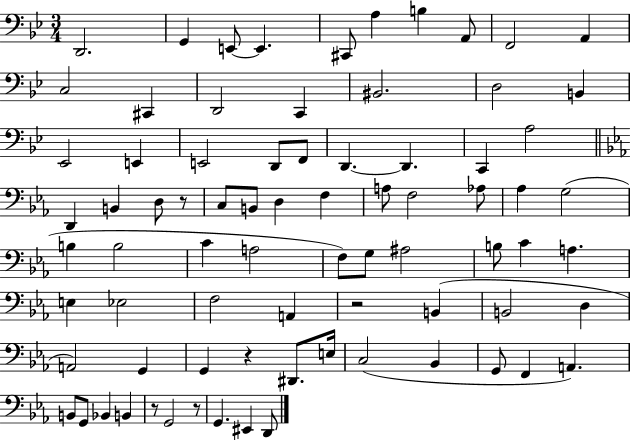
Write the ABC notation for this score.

X:1
T:
M:3/4
L:1/8
K:Bb clef=bass
D,,6 | G,,2 =E,,- =E,,3 | ^C,, A,2 =B,2 A,, | F,,4 A,,2 |
C,4 ^C,,2 | D,,4 C,,2 | ^B,,6 | D,4 =B,,2 |
E,,4 =E,,2 | =E,,4 D,, F,, | D,,3- D,,3 | C,,2 A,4 ||
K:Eb clef=bass
D,,2 =B,,2 D, z | C, =B,, D,2 F,2 | =A, F,4 _A, | A,2 (G,4 |
=B,2 =B,4 | C2 =A,4 | F,) G, ^A,4 | =B, C2 =A,3 |
=E,2 _E,4 | F,4 =A,,2 | z4 (=B,,2 | =B,,4 D,2 |
=A,,4) G,,2 | G,,2 z2 ^D,,3/2 =E,/2 | (C,4 B,,2 | G,, F,,2 =A,,3) |
=B,, G,, _B,,2 =B,,2 | z G,,4 z | G,,3 ^E,,2 D,, |]